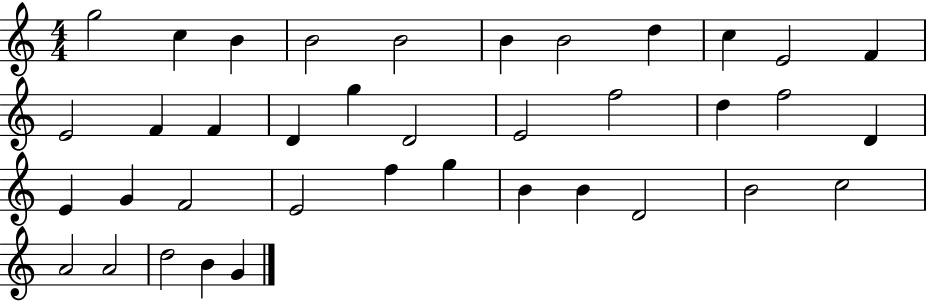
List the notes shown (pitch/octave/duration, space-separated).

G5/h C5/q B4/q B4/h B4/h B4/q B4/h D5/q C5/q E4/h F4/q E4/h F4/q F4/q D4/q G5/q D4/h E4/h F5/h D5/q F5/h D4/q E4/q G4/q F4/h E4/h F5/q G5/q B4/q B4/q D4/h B4/h C5/h A4/h A4/h D5/h B4/q G4/q